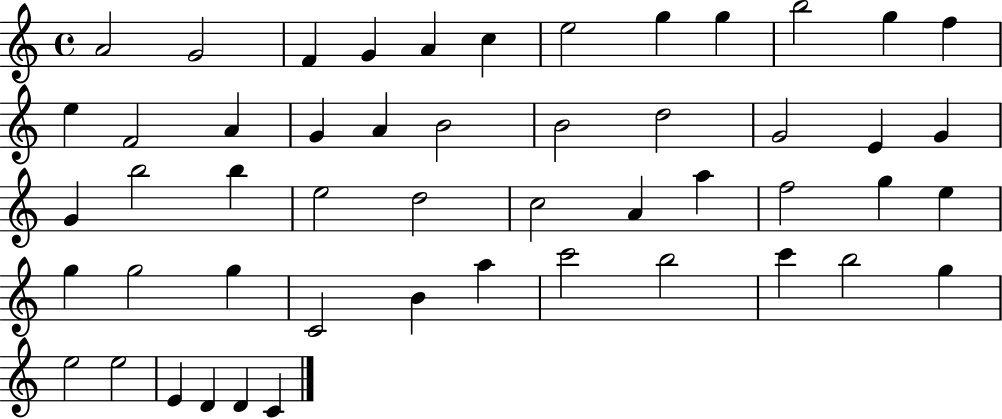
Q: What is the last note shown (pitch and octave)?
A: C4